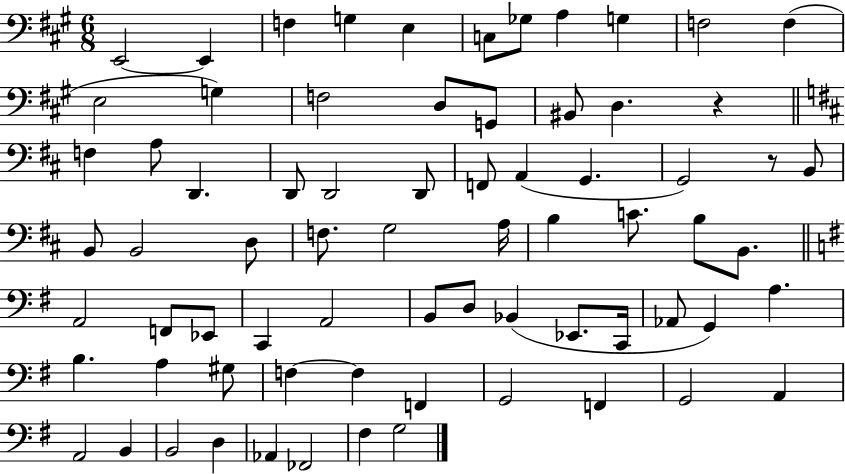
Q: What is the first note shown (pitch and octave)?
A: E2